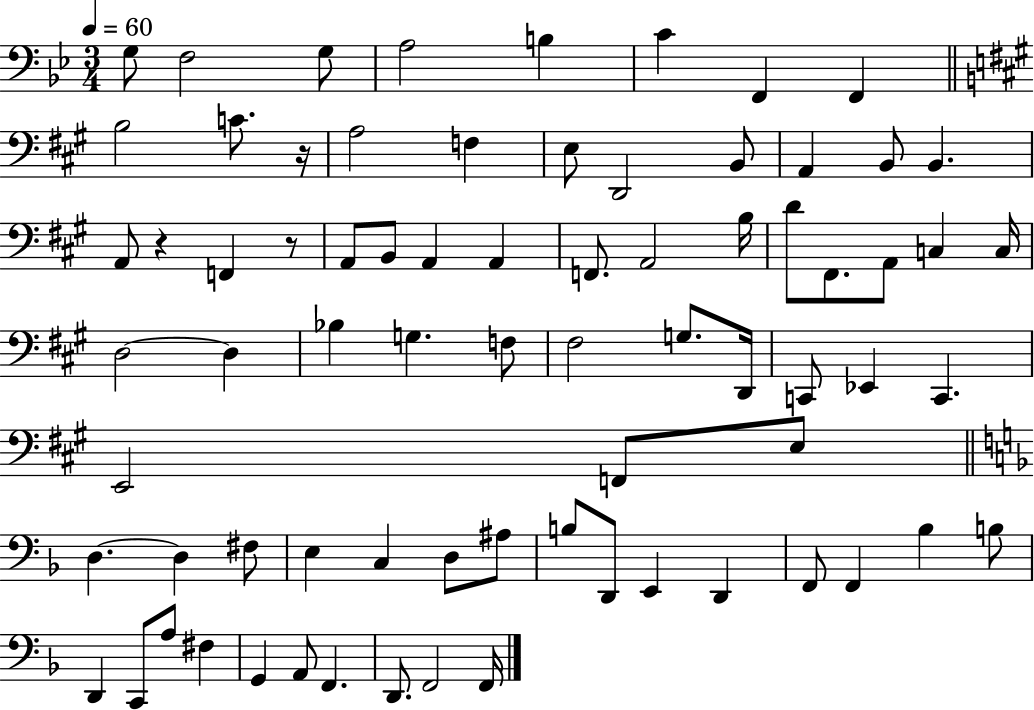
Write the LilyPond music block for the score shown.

{
  \clef bass
  \numericTimeSignature
  \time 3/4
  \key bes \major
  \tempo 4 = 60
  g8 f2 g8 | a2 b4 | c'4 f,4 f,4 | \bar "||" \break \key a \major b2 c'8. r16 | a2 f4 | e8 d,2 b,8 | a,4 b,8 b,4. | \break a,8 r4 f,4 r8 | a,8 b,8 a,4 a,4 | f,8. a,2 b16 | d'8 fis,8. a,8 c4 c16 | \break d2~ d4 | bes4 g4. f8 | fis2 g8. d,16 | c,8 ees,4 c,4. | \break e,2 f,8 e8 | \bar "||" \break \key f \major d4.~ d4 fis8 | e4 c4 d8 ais8 | b8 d,8 e,4 d,4 | f,8 f,4 bes4 b8 | \break d,4 c,8 a8 fis4 | g,4 a,8 f,4. | d,8. f,2 f,16 | \bar "|."
}